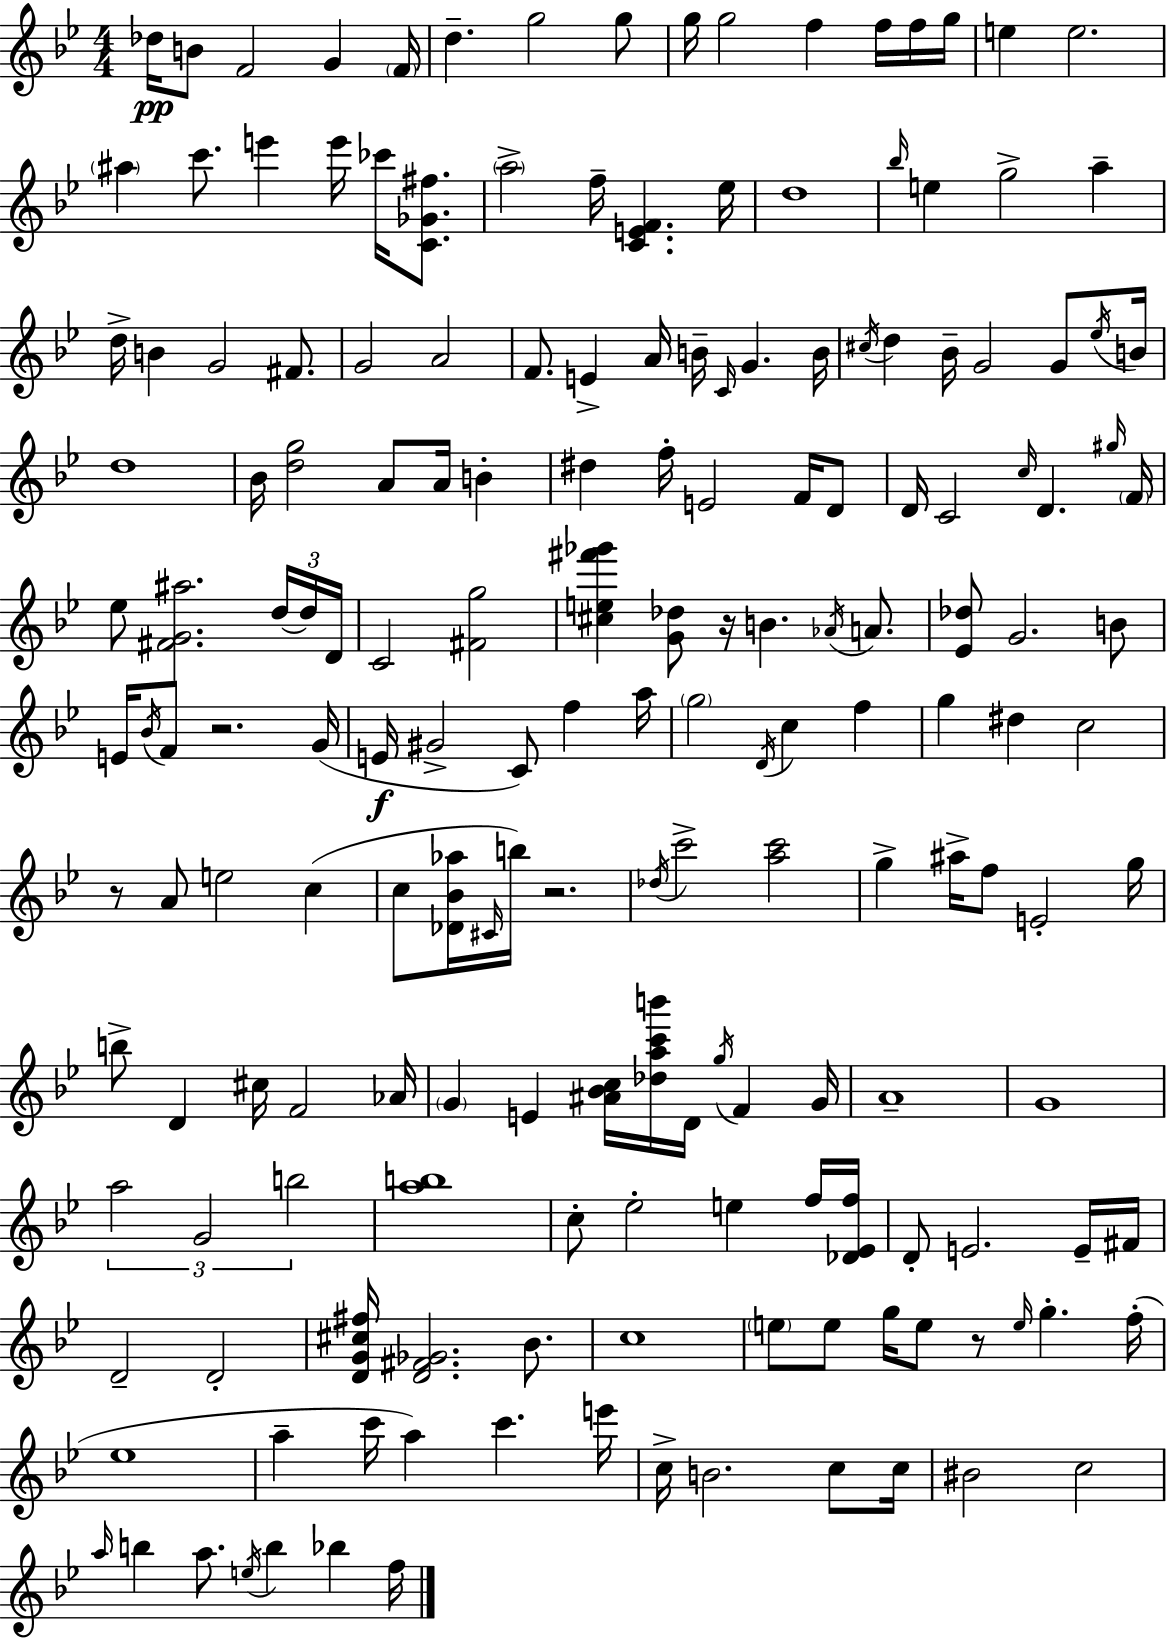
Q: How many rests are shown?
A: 5